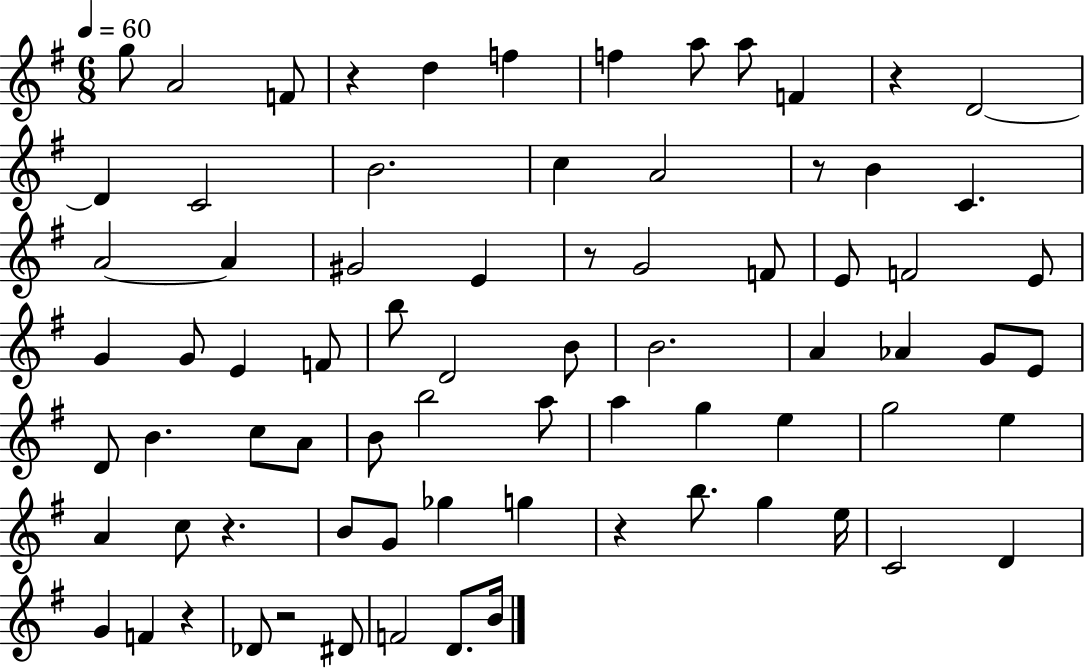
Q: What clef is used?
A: treble